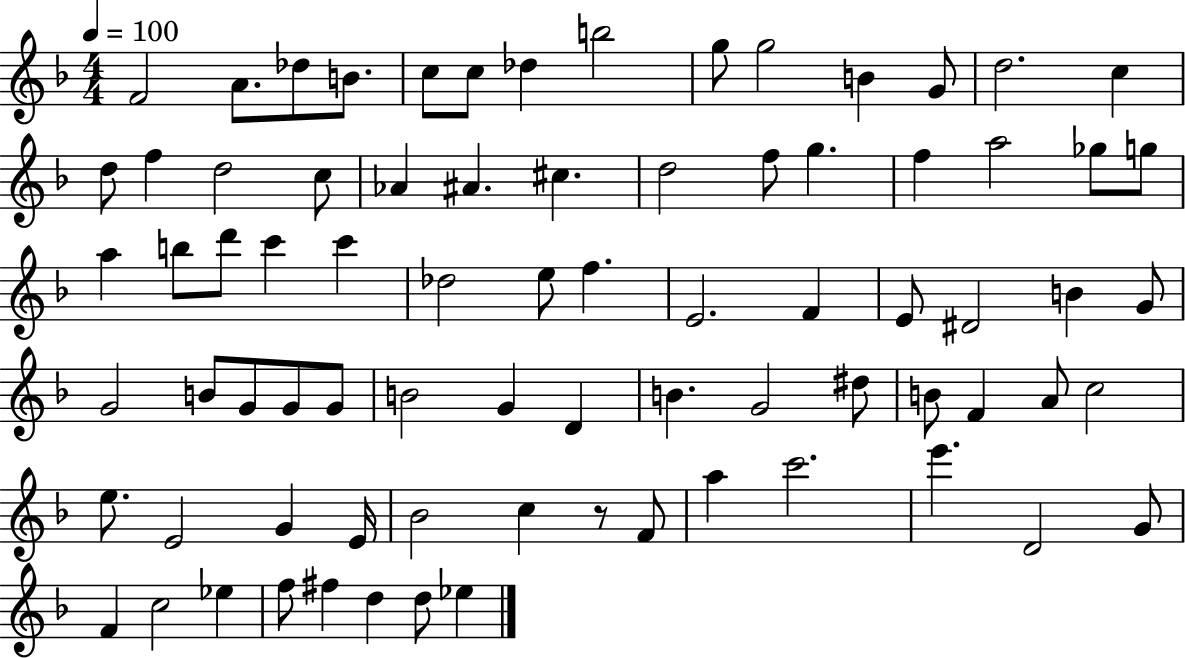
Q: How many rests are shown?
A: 1